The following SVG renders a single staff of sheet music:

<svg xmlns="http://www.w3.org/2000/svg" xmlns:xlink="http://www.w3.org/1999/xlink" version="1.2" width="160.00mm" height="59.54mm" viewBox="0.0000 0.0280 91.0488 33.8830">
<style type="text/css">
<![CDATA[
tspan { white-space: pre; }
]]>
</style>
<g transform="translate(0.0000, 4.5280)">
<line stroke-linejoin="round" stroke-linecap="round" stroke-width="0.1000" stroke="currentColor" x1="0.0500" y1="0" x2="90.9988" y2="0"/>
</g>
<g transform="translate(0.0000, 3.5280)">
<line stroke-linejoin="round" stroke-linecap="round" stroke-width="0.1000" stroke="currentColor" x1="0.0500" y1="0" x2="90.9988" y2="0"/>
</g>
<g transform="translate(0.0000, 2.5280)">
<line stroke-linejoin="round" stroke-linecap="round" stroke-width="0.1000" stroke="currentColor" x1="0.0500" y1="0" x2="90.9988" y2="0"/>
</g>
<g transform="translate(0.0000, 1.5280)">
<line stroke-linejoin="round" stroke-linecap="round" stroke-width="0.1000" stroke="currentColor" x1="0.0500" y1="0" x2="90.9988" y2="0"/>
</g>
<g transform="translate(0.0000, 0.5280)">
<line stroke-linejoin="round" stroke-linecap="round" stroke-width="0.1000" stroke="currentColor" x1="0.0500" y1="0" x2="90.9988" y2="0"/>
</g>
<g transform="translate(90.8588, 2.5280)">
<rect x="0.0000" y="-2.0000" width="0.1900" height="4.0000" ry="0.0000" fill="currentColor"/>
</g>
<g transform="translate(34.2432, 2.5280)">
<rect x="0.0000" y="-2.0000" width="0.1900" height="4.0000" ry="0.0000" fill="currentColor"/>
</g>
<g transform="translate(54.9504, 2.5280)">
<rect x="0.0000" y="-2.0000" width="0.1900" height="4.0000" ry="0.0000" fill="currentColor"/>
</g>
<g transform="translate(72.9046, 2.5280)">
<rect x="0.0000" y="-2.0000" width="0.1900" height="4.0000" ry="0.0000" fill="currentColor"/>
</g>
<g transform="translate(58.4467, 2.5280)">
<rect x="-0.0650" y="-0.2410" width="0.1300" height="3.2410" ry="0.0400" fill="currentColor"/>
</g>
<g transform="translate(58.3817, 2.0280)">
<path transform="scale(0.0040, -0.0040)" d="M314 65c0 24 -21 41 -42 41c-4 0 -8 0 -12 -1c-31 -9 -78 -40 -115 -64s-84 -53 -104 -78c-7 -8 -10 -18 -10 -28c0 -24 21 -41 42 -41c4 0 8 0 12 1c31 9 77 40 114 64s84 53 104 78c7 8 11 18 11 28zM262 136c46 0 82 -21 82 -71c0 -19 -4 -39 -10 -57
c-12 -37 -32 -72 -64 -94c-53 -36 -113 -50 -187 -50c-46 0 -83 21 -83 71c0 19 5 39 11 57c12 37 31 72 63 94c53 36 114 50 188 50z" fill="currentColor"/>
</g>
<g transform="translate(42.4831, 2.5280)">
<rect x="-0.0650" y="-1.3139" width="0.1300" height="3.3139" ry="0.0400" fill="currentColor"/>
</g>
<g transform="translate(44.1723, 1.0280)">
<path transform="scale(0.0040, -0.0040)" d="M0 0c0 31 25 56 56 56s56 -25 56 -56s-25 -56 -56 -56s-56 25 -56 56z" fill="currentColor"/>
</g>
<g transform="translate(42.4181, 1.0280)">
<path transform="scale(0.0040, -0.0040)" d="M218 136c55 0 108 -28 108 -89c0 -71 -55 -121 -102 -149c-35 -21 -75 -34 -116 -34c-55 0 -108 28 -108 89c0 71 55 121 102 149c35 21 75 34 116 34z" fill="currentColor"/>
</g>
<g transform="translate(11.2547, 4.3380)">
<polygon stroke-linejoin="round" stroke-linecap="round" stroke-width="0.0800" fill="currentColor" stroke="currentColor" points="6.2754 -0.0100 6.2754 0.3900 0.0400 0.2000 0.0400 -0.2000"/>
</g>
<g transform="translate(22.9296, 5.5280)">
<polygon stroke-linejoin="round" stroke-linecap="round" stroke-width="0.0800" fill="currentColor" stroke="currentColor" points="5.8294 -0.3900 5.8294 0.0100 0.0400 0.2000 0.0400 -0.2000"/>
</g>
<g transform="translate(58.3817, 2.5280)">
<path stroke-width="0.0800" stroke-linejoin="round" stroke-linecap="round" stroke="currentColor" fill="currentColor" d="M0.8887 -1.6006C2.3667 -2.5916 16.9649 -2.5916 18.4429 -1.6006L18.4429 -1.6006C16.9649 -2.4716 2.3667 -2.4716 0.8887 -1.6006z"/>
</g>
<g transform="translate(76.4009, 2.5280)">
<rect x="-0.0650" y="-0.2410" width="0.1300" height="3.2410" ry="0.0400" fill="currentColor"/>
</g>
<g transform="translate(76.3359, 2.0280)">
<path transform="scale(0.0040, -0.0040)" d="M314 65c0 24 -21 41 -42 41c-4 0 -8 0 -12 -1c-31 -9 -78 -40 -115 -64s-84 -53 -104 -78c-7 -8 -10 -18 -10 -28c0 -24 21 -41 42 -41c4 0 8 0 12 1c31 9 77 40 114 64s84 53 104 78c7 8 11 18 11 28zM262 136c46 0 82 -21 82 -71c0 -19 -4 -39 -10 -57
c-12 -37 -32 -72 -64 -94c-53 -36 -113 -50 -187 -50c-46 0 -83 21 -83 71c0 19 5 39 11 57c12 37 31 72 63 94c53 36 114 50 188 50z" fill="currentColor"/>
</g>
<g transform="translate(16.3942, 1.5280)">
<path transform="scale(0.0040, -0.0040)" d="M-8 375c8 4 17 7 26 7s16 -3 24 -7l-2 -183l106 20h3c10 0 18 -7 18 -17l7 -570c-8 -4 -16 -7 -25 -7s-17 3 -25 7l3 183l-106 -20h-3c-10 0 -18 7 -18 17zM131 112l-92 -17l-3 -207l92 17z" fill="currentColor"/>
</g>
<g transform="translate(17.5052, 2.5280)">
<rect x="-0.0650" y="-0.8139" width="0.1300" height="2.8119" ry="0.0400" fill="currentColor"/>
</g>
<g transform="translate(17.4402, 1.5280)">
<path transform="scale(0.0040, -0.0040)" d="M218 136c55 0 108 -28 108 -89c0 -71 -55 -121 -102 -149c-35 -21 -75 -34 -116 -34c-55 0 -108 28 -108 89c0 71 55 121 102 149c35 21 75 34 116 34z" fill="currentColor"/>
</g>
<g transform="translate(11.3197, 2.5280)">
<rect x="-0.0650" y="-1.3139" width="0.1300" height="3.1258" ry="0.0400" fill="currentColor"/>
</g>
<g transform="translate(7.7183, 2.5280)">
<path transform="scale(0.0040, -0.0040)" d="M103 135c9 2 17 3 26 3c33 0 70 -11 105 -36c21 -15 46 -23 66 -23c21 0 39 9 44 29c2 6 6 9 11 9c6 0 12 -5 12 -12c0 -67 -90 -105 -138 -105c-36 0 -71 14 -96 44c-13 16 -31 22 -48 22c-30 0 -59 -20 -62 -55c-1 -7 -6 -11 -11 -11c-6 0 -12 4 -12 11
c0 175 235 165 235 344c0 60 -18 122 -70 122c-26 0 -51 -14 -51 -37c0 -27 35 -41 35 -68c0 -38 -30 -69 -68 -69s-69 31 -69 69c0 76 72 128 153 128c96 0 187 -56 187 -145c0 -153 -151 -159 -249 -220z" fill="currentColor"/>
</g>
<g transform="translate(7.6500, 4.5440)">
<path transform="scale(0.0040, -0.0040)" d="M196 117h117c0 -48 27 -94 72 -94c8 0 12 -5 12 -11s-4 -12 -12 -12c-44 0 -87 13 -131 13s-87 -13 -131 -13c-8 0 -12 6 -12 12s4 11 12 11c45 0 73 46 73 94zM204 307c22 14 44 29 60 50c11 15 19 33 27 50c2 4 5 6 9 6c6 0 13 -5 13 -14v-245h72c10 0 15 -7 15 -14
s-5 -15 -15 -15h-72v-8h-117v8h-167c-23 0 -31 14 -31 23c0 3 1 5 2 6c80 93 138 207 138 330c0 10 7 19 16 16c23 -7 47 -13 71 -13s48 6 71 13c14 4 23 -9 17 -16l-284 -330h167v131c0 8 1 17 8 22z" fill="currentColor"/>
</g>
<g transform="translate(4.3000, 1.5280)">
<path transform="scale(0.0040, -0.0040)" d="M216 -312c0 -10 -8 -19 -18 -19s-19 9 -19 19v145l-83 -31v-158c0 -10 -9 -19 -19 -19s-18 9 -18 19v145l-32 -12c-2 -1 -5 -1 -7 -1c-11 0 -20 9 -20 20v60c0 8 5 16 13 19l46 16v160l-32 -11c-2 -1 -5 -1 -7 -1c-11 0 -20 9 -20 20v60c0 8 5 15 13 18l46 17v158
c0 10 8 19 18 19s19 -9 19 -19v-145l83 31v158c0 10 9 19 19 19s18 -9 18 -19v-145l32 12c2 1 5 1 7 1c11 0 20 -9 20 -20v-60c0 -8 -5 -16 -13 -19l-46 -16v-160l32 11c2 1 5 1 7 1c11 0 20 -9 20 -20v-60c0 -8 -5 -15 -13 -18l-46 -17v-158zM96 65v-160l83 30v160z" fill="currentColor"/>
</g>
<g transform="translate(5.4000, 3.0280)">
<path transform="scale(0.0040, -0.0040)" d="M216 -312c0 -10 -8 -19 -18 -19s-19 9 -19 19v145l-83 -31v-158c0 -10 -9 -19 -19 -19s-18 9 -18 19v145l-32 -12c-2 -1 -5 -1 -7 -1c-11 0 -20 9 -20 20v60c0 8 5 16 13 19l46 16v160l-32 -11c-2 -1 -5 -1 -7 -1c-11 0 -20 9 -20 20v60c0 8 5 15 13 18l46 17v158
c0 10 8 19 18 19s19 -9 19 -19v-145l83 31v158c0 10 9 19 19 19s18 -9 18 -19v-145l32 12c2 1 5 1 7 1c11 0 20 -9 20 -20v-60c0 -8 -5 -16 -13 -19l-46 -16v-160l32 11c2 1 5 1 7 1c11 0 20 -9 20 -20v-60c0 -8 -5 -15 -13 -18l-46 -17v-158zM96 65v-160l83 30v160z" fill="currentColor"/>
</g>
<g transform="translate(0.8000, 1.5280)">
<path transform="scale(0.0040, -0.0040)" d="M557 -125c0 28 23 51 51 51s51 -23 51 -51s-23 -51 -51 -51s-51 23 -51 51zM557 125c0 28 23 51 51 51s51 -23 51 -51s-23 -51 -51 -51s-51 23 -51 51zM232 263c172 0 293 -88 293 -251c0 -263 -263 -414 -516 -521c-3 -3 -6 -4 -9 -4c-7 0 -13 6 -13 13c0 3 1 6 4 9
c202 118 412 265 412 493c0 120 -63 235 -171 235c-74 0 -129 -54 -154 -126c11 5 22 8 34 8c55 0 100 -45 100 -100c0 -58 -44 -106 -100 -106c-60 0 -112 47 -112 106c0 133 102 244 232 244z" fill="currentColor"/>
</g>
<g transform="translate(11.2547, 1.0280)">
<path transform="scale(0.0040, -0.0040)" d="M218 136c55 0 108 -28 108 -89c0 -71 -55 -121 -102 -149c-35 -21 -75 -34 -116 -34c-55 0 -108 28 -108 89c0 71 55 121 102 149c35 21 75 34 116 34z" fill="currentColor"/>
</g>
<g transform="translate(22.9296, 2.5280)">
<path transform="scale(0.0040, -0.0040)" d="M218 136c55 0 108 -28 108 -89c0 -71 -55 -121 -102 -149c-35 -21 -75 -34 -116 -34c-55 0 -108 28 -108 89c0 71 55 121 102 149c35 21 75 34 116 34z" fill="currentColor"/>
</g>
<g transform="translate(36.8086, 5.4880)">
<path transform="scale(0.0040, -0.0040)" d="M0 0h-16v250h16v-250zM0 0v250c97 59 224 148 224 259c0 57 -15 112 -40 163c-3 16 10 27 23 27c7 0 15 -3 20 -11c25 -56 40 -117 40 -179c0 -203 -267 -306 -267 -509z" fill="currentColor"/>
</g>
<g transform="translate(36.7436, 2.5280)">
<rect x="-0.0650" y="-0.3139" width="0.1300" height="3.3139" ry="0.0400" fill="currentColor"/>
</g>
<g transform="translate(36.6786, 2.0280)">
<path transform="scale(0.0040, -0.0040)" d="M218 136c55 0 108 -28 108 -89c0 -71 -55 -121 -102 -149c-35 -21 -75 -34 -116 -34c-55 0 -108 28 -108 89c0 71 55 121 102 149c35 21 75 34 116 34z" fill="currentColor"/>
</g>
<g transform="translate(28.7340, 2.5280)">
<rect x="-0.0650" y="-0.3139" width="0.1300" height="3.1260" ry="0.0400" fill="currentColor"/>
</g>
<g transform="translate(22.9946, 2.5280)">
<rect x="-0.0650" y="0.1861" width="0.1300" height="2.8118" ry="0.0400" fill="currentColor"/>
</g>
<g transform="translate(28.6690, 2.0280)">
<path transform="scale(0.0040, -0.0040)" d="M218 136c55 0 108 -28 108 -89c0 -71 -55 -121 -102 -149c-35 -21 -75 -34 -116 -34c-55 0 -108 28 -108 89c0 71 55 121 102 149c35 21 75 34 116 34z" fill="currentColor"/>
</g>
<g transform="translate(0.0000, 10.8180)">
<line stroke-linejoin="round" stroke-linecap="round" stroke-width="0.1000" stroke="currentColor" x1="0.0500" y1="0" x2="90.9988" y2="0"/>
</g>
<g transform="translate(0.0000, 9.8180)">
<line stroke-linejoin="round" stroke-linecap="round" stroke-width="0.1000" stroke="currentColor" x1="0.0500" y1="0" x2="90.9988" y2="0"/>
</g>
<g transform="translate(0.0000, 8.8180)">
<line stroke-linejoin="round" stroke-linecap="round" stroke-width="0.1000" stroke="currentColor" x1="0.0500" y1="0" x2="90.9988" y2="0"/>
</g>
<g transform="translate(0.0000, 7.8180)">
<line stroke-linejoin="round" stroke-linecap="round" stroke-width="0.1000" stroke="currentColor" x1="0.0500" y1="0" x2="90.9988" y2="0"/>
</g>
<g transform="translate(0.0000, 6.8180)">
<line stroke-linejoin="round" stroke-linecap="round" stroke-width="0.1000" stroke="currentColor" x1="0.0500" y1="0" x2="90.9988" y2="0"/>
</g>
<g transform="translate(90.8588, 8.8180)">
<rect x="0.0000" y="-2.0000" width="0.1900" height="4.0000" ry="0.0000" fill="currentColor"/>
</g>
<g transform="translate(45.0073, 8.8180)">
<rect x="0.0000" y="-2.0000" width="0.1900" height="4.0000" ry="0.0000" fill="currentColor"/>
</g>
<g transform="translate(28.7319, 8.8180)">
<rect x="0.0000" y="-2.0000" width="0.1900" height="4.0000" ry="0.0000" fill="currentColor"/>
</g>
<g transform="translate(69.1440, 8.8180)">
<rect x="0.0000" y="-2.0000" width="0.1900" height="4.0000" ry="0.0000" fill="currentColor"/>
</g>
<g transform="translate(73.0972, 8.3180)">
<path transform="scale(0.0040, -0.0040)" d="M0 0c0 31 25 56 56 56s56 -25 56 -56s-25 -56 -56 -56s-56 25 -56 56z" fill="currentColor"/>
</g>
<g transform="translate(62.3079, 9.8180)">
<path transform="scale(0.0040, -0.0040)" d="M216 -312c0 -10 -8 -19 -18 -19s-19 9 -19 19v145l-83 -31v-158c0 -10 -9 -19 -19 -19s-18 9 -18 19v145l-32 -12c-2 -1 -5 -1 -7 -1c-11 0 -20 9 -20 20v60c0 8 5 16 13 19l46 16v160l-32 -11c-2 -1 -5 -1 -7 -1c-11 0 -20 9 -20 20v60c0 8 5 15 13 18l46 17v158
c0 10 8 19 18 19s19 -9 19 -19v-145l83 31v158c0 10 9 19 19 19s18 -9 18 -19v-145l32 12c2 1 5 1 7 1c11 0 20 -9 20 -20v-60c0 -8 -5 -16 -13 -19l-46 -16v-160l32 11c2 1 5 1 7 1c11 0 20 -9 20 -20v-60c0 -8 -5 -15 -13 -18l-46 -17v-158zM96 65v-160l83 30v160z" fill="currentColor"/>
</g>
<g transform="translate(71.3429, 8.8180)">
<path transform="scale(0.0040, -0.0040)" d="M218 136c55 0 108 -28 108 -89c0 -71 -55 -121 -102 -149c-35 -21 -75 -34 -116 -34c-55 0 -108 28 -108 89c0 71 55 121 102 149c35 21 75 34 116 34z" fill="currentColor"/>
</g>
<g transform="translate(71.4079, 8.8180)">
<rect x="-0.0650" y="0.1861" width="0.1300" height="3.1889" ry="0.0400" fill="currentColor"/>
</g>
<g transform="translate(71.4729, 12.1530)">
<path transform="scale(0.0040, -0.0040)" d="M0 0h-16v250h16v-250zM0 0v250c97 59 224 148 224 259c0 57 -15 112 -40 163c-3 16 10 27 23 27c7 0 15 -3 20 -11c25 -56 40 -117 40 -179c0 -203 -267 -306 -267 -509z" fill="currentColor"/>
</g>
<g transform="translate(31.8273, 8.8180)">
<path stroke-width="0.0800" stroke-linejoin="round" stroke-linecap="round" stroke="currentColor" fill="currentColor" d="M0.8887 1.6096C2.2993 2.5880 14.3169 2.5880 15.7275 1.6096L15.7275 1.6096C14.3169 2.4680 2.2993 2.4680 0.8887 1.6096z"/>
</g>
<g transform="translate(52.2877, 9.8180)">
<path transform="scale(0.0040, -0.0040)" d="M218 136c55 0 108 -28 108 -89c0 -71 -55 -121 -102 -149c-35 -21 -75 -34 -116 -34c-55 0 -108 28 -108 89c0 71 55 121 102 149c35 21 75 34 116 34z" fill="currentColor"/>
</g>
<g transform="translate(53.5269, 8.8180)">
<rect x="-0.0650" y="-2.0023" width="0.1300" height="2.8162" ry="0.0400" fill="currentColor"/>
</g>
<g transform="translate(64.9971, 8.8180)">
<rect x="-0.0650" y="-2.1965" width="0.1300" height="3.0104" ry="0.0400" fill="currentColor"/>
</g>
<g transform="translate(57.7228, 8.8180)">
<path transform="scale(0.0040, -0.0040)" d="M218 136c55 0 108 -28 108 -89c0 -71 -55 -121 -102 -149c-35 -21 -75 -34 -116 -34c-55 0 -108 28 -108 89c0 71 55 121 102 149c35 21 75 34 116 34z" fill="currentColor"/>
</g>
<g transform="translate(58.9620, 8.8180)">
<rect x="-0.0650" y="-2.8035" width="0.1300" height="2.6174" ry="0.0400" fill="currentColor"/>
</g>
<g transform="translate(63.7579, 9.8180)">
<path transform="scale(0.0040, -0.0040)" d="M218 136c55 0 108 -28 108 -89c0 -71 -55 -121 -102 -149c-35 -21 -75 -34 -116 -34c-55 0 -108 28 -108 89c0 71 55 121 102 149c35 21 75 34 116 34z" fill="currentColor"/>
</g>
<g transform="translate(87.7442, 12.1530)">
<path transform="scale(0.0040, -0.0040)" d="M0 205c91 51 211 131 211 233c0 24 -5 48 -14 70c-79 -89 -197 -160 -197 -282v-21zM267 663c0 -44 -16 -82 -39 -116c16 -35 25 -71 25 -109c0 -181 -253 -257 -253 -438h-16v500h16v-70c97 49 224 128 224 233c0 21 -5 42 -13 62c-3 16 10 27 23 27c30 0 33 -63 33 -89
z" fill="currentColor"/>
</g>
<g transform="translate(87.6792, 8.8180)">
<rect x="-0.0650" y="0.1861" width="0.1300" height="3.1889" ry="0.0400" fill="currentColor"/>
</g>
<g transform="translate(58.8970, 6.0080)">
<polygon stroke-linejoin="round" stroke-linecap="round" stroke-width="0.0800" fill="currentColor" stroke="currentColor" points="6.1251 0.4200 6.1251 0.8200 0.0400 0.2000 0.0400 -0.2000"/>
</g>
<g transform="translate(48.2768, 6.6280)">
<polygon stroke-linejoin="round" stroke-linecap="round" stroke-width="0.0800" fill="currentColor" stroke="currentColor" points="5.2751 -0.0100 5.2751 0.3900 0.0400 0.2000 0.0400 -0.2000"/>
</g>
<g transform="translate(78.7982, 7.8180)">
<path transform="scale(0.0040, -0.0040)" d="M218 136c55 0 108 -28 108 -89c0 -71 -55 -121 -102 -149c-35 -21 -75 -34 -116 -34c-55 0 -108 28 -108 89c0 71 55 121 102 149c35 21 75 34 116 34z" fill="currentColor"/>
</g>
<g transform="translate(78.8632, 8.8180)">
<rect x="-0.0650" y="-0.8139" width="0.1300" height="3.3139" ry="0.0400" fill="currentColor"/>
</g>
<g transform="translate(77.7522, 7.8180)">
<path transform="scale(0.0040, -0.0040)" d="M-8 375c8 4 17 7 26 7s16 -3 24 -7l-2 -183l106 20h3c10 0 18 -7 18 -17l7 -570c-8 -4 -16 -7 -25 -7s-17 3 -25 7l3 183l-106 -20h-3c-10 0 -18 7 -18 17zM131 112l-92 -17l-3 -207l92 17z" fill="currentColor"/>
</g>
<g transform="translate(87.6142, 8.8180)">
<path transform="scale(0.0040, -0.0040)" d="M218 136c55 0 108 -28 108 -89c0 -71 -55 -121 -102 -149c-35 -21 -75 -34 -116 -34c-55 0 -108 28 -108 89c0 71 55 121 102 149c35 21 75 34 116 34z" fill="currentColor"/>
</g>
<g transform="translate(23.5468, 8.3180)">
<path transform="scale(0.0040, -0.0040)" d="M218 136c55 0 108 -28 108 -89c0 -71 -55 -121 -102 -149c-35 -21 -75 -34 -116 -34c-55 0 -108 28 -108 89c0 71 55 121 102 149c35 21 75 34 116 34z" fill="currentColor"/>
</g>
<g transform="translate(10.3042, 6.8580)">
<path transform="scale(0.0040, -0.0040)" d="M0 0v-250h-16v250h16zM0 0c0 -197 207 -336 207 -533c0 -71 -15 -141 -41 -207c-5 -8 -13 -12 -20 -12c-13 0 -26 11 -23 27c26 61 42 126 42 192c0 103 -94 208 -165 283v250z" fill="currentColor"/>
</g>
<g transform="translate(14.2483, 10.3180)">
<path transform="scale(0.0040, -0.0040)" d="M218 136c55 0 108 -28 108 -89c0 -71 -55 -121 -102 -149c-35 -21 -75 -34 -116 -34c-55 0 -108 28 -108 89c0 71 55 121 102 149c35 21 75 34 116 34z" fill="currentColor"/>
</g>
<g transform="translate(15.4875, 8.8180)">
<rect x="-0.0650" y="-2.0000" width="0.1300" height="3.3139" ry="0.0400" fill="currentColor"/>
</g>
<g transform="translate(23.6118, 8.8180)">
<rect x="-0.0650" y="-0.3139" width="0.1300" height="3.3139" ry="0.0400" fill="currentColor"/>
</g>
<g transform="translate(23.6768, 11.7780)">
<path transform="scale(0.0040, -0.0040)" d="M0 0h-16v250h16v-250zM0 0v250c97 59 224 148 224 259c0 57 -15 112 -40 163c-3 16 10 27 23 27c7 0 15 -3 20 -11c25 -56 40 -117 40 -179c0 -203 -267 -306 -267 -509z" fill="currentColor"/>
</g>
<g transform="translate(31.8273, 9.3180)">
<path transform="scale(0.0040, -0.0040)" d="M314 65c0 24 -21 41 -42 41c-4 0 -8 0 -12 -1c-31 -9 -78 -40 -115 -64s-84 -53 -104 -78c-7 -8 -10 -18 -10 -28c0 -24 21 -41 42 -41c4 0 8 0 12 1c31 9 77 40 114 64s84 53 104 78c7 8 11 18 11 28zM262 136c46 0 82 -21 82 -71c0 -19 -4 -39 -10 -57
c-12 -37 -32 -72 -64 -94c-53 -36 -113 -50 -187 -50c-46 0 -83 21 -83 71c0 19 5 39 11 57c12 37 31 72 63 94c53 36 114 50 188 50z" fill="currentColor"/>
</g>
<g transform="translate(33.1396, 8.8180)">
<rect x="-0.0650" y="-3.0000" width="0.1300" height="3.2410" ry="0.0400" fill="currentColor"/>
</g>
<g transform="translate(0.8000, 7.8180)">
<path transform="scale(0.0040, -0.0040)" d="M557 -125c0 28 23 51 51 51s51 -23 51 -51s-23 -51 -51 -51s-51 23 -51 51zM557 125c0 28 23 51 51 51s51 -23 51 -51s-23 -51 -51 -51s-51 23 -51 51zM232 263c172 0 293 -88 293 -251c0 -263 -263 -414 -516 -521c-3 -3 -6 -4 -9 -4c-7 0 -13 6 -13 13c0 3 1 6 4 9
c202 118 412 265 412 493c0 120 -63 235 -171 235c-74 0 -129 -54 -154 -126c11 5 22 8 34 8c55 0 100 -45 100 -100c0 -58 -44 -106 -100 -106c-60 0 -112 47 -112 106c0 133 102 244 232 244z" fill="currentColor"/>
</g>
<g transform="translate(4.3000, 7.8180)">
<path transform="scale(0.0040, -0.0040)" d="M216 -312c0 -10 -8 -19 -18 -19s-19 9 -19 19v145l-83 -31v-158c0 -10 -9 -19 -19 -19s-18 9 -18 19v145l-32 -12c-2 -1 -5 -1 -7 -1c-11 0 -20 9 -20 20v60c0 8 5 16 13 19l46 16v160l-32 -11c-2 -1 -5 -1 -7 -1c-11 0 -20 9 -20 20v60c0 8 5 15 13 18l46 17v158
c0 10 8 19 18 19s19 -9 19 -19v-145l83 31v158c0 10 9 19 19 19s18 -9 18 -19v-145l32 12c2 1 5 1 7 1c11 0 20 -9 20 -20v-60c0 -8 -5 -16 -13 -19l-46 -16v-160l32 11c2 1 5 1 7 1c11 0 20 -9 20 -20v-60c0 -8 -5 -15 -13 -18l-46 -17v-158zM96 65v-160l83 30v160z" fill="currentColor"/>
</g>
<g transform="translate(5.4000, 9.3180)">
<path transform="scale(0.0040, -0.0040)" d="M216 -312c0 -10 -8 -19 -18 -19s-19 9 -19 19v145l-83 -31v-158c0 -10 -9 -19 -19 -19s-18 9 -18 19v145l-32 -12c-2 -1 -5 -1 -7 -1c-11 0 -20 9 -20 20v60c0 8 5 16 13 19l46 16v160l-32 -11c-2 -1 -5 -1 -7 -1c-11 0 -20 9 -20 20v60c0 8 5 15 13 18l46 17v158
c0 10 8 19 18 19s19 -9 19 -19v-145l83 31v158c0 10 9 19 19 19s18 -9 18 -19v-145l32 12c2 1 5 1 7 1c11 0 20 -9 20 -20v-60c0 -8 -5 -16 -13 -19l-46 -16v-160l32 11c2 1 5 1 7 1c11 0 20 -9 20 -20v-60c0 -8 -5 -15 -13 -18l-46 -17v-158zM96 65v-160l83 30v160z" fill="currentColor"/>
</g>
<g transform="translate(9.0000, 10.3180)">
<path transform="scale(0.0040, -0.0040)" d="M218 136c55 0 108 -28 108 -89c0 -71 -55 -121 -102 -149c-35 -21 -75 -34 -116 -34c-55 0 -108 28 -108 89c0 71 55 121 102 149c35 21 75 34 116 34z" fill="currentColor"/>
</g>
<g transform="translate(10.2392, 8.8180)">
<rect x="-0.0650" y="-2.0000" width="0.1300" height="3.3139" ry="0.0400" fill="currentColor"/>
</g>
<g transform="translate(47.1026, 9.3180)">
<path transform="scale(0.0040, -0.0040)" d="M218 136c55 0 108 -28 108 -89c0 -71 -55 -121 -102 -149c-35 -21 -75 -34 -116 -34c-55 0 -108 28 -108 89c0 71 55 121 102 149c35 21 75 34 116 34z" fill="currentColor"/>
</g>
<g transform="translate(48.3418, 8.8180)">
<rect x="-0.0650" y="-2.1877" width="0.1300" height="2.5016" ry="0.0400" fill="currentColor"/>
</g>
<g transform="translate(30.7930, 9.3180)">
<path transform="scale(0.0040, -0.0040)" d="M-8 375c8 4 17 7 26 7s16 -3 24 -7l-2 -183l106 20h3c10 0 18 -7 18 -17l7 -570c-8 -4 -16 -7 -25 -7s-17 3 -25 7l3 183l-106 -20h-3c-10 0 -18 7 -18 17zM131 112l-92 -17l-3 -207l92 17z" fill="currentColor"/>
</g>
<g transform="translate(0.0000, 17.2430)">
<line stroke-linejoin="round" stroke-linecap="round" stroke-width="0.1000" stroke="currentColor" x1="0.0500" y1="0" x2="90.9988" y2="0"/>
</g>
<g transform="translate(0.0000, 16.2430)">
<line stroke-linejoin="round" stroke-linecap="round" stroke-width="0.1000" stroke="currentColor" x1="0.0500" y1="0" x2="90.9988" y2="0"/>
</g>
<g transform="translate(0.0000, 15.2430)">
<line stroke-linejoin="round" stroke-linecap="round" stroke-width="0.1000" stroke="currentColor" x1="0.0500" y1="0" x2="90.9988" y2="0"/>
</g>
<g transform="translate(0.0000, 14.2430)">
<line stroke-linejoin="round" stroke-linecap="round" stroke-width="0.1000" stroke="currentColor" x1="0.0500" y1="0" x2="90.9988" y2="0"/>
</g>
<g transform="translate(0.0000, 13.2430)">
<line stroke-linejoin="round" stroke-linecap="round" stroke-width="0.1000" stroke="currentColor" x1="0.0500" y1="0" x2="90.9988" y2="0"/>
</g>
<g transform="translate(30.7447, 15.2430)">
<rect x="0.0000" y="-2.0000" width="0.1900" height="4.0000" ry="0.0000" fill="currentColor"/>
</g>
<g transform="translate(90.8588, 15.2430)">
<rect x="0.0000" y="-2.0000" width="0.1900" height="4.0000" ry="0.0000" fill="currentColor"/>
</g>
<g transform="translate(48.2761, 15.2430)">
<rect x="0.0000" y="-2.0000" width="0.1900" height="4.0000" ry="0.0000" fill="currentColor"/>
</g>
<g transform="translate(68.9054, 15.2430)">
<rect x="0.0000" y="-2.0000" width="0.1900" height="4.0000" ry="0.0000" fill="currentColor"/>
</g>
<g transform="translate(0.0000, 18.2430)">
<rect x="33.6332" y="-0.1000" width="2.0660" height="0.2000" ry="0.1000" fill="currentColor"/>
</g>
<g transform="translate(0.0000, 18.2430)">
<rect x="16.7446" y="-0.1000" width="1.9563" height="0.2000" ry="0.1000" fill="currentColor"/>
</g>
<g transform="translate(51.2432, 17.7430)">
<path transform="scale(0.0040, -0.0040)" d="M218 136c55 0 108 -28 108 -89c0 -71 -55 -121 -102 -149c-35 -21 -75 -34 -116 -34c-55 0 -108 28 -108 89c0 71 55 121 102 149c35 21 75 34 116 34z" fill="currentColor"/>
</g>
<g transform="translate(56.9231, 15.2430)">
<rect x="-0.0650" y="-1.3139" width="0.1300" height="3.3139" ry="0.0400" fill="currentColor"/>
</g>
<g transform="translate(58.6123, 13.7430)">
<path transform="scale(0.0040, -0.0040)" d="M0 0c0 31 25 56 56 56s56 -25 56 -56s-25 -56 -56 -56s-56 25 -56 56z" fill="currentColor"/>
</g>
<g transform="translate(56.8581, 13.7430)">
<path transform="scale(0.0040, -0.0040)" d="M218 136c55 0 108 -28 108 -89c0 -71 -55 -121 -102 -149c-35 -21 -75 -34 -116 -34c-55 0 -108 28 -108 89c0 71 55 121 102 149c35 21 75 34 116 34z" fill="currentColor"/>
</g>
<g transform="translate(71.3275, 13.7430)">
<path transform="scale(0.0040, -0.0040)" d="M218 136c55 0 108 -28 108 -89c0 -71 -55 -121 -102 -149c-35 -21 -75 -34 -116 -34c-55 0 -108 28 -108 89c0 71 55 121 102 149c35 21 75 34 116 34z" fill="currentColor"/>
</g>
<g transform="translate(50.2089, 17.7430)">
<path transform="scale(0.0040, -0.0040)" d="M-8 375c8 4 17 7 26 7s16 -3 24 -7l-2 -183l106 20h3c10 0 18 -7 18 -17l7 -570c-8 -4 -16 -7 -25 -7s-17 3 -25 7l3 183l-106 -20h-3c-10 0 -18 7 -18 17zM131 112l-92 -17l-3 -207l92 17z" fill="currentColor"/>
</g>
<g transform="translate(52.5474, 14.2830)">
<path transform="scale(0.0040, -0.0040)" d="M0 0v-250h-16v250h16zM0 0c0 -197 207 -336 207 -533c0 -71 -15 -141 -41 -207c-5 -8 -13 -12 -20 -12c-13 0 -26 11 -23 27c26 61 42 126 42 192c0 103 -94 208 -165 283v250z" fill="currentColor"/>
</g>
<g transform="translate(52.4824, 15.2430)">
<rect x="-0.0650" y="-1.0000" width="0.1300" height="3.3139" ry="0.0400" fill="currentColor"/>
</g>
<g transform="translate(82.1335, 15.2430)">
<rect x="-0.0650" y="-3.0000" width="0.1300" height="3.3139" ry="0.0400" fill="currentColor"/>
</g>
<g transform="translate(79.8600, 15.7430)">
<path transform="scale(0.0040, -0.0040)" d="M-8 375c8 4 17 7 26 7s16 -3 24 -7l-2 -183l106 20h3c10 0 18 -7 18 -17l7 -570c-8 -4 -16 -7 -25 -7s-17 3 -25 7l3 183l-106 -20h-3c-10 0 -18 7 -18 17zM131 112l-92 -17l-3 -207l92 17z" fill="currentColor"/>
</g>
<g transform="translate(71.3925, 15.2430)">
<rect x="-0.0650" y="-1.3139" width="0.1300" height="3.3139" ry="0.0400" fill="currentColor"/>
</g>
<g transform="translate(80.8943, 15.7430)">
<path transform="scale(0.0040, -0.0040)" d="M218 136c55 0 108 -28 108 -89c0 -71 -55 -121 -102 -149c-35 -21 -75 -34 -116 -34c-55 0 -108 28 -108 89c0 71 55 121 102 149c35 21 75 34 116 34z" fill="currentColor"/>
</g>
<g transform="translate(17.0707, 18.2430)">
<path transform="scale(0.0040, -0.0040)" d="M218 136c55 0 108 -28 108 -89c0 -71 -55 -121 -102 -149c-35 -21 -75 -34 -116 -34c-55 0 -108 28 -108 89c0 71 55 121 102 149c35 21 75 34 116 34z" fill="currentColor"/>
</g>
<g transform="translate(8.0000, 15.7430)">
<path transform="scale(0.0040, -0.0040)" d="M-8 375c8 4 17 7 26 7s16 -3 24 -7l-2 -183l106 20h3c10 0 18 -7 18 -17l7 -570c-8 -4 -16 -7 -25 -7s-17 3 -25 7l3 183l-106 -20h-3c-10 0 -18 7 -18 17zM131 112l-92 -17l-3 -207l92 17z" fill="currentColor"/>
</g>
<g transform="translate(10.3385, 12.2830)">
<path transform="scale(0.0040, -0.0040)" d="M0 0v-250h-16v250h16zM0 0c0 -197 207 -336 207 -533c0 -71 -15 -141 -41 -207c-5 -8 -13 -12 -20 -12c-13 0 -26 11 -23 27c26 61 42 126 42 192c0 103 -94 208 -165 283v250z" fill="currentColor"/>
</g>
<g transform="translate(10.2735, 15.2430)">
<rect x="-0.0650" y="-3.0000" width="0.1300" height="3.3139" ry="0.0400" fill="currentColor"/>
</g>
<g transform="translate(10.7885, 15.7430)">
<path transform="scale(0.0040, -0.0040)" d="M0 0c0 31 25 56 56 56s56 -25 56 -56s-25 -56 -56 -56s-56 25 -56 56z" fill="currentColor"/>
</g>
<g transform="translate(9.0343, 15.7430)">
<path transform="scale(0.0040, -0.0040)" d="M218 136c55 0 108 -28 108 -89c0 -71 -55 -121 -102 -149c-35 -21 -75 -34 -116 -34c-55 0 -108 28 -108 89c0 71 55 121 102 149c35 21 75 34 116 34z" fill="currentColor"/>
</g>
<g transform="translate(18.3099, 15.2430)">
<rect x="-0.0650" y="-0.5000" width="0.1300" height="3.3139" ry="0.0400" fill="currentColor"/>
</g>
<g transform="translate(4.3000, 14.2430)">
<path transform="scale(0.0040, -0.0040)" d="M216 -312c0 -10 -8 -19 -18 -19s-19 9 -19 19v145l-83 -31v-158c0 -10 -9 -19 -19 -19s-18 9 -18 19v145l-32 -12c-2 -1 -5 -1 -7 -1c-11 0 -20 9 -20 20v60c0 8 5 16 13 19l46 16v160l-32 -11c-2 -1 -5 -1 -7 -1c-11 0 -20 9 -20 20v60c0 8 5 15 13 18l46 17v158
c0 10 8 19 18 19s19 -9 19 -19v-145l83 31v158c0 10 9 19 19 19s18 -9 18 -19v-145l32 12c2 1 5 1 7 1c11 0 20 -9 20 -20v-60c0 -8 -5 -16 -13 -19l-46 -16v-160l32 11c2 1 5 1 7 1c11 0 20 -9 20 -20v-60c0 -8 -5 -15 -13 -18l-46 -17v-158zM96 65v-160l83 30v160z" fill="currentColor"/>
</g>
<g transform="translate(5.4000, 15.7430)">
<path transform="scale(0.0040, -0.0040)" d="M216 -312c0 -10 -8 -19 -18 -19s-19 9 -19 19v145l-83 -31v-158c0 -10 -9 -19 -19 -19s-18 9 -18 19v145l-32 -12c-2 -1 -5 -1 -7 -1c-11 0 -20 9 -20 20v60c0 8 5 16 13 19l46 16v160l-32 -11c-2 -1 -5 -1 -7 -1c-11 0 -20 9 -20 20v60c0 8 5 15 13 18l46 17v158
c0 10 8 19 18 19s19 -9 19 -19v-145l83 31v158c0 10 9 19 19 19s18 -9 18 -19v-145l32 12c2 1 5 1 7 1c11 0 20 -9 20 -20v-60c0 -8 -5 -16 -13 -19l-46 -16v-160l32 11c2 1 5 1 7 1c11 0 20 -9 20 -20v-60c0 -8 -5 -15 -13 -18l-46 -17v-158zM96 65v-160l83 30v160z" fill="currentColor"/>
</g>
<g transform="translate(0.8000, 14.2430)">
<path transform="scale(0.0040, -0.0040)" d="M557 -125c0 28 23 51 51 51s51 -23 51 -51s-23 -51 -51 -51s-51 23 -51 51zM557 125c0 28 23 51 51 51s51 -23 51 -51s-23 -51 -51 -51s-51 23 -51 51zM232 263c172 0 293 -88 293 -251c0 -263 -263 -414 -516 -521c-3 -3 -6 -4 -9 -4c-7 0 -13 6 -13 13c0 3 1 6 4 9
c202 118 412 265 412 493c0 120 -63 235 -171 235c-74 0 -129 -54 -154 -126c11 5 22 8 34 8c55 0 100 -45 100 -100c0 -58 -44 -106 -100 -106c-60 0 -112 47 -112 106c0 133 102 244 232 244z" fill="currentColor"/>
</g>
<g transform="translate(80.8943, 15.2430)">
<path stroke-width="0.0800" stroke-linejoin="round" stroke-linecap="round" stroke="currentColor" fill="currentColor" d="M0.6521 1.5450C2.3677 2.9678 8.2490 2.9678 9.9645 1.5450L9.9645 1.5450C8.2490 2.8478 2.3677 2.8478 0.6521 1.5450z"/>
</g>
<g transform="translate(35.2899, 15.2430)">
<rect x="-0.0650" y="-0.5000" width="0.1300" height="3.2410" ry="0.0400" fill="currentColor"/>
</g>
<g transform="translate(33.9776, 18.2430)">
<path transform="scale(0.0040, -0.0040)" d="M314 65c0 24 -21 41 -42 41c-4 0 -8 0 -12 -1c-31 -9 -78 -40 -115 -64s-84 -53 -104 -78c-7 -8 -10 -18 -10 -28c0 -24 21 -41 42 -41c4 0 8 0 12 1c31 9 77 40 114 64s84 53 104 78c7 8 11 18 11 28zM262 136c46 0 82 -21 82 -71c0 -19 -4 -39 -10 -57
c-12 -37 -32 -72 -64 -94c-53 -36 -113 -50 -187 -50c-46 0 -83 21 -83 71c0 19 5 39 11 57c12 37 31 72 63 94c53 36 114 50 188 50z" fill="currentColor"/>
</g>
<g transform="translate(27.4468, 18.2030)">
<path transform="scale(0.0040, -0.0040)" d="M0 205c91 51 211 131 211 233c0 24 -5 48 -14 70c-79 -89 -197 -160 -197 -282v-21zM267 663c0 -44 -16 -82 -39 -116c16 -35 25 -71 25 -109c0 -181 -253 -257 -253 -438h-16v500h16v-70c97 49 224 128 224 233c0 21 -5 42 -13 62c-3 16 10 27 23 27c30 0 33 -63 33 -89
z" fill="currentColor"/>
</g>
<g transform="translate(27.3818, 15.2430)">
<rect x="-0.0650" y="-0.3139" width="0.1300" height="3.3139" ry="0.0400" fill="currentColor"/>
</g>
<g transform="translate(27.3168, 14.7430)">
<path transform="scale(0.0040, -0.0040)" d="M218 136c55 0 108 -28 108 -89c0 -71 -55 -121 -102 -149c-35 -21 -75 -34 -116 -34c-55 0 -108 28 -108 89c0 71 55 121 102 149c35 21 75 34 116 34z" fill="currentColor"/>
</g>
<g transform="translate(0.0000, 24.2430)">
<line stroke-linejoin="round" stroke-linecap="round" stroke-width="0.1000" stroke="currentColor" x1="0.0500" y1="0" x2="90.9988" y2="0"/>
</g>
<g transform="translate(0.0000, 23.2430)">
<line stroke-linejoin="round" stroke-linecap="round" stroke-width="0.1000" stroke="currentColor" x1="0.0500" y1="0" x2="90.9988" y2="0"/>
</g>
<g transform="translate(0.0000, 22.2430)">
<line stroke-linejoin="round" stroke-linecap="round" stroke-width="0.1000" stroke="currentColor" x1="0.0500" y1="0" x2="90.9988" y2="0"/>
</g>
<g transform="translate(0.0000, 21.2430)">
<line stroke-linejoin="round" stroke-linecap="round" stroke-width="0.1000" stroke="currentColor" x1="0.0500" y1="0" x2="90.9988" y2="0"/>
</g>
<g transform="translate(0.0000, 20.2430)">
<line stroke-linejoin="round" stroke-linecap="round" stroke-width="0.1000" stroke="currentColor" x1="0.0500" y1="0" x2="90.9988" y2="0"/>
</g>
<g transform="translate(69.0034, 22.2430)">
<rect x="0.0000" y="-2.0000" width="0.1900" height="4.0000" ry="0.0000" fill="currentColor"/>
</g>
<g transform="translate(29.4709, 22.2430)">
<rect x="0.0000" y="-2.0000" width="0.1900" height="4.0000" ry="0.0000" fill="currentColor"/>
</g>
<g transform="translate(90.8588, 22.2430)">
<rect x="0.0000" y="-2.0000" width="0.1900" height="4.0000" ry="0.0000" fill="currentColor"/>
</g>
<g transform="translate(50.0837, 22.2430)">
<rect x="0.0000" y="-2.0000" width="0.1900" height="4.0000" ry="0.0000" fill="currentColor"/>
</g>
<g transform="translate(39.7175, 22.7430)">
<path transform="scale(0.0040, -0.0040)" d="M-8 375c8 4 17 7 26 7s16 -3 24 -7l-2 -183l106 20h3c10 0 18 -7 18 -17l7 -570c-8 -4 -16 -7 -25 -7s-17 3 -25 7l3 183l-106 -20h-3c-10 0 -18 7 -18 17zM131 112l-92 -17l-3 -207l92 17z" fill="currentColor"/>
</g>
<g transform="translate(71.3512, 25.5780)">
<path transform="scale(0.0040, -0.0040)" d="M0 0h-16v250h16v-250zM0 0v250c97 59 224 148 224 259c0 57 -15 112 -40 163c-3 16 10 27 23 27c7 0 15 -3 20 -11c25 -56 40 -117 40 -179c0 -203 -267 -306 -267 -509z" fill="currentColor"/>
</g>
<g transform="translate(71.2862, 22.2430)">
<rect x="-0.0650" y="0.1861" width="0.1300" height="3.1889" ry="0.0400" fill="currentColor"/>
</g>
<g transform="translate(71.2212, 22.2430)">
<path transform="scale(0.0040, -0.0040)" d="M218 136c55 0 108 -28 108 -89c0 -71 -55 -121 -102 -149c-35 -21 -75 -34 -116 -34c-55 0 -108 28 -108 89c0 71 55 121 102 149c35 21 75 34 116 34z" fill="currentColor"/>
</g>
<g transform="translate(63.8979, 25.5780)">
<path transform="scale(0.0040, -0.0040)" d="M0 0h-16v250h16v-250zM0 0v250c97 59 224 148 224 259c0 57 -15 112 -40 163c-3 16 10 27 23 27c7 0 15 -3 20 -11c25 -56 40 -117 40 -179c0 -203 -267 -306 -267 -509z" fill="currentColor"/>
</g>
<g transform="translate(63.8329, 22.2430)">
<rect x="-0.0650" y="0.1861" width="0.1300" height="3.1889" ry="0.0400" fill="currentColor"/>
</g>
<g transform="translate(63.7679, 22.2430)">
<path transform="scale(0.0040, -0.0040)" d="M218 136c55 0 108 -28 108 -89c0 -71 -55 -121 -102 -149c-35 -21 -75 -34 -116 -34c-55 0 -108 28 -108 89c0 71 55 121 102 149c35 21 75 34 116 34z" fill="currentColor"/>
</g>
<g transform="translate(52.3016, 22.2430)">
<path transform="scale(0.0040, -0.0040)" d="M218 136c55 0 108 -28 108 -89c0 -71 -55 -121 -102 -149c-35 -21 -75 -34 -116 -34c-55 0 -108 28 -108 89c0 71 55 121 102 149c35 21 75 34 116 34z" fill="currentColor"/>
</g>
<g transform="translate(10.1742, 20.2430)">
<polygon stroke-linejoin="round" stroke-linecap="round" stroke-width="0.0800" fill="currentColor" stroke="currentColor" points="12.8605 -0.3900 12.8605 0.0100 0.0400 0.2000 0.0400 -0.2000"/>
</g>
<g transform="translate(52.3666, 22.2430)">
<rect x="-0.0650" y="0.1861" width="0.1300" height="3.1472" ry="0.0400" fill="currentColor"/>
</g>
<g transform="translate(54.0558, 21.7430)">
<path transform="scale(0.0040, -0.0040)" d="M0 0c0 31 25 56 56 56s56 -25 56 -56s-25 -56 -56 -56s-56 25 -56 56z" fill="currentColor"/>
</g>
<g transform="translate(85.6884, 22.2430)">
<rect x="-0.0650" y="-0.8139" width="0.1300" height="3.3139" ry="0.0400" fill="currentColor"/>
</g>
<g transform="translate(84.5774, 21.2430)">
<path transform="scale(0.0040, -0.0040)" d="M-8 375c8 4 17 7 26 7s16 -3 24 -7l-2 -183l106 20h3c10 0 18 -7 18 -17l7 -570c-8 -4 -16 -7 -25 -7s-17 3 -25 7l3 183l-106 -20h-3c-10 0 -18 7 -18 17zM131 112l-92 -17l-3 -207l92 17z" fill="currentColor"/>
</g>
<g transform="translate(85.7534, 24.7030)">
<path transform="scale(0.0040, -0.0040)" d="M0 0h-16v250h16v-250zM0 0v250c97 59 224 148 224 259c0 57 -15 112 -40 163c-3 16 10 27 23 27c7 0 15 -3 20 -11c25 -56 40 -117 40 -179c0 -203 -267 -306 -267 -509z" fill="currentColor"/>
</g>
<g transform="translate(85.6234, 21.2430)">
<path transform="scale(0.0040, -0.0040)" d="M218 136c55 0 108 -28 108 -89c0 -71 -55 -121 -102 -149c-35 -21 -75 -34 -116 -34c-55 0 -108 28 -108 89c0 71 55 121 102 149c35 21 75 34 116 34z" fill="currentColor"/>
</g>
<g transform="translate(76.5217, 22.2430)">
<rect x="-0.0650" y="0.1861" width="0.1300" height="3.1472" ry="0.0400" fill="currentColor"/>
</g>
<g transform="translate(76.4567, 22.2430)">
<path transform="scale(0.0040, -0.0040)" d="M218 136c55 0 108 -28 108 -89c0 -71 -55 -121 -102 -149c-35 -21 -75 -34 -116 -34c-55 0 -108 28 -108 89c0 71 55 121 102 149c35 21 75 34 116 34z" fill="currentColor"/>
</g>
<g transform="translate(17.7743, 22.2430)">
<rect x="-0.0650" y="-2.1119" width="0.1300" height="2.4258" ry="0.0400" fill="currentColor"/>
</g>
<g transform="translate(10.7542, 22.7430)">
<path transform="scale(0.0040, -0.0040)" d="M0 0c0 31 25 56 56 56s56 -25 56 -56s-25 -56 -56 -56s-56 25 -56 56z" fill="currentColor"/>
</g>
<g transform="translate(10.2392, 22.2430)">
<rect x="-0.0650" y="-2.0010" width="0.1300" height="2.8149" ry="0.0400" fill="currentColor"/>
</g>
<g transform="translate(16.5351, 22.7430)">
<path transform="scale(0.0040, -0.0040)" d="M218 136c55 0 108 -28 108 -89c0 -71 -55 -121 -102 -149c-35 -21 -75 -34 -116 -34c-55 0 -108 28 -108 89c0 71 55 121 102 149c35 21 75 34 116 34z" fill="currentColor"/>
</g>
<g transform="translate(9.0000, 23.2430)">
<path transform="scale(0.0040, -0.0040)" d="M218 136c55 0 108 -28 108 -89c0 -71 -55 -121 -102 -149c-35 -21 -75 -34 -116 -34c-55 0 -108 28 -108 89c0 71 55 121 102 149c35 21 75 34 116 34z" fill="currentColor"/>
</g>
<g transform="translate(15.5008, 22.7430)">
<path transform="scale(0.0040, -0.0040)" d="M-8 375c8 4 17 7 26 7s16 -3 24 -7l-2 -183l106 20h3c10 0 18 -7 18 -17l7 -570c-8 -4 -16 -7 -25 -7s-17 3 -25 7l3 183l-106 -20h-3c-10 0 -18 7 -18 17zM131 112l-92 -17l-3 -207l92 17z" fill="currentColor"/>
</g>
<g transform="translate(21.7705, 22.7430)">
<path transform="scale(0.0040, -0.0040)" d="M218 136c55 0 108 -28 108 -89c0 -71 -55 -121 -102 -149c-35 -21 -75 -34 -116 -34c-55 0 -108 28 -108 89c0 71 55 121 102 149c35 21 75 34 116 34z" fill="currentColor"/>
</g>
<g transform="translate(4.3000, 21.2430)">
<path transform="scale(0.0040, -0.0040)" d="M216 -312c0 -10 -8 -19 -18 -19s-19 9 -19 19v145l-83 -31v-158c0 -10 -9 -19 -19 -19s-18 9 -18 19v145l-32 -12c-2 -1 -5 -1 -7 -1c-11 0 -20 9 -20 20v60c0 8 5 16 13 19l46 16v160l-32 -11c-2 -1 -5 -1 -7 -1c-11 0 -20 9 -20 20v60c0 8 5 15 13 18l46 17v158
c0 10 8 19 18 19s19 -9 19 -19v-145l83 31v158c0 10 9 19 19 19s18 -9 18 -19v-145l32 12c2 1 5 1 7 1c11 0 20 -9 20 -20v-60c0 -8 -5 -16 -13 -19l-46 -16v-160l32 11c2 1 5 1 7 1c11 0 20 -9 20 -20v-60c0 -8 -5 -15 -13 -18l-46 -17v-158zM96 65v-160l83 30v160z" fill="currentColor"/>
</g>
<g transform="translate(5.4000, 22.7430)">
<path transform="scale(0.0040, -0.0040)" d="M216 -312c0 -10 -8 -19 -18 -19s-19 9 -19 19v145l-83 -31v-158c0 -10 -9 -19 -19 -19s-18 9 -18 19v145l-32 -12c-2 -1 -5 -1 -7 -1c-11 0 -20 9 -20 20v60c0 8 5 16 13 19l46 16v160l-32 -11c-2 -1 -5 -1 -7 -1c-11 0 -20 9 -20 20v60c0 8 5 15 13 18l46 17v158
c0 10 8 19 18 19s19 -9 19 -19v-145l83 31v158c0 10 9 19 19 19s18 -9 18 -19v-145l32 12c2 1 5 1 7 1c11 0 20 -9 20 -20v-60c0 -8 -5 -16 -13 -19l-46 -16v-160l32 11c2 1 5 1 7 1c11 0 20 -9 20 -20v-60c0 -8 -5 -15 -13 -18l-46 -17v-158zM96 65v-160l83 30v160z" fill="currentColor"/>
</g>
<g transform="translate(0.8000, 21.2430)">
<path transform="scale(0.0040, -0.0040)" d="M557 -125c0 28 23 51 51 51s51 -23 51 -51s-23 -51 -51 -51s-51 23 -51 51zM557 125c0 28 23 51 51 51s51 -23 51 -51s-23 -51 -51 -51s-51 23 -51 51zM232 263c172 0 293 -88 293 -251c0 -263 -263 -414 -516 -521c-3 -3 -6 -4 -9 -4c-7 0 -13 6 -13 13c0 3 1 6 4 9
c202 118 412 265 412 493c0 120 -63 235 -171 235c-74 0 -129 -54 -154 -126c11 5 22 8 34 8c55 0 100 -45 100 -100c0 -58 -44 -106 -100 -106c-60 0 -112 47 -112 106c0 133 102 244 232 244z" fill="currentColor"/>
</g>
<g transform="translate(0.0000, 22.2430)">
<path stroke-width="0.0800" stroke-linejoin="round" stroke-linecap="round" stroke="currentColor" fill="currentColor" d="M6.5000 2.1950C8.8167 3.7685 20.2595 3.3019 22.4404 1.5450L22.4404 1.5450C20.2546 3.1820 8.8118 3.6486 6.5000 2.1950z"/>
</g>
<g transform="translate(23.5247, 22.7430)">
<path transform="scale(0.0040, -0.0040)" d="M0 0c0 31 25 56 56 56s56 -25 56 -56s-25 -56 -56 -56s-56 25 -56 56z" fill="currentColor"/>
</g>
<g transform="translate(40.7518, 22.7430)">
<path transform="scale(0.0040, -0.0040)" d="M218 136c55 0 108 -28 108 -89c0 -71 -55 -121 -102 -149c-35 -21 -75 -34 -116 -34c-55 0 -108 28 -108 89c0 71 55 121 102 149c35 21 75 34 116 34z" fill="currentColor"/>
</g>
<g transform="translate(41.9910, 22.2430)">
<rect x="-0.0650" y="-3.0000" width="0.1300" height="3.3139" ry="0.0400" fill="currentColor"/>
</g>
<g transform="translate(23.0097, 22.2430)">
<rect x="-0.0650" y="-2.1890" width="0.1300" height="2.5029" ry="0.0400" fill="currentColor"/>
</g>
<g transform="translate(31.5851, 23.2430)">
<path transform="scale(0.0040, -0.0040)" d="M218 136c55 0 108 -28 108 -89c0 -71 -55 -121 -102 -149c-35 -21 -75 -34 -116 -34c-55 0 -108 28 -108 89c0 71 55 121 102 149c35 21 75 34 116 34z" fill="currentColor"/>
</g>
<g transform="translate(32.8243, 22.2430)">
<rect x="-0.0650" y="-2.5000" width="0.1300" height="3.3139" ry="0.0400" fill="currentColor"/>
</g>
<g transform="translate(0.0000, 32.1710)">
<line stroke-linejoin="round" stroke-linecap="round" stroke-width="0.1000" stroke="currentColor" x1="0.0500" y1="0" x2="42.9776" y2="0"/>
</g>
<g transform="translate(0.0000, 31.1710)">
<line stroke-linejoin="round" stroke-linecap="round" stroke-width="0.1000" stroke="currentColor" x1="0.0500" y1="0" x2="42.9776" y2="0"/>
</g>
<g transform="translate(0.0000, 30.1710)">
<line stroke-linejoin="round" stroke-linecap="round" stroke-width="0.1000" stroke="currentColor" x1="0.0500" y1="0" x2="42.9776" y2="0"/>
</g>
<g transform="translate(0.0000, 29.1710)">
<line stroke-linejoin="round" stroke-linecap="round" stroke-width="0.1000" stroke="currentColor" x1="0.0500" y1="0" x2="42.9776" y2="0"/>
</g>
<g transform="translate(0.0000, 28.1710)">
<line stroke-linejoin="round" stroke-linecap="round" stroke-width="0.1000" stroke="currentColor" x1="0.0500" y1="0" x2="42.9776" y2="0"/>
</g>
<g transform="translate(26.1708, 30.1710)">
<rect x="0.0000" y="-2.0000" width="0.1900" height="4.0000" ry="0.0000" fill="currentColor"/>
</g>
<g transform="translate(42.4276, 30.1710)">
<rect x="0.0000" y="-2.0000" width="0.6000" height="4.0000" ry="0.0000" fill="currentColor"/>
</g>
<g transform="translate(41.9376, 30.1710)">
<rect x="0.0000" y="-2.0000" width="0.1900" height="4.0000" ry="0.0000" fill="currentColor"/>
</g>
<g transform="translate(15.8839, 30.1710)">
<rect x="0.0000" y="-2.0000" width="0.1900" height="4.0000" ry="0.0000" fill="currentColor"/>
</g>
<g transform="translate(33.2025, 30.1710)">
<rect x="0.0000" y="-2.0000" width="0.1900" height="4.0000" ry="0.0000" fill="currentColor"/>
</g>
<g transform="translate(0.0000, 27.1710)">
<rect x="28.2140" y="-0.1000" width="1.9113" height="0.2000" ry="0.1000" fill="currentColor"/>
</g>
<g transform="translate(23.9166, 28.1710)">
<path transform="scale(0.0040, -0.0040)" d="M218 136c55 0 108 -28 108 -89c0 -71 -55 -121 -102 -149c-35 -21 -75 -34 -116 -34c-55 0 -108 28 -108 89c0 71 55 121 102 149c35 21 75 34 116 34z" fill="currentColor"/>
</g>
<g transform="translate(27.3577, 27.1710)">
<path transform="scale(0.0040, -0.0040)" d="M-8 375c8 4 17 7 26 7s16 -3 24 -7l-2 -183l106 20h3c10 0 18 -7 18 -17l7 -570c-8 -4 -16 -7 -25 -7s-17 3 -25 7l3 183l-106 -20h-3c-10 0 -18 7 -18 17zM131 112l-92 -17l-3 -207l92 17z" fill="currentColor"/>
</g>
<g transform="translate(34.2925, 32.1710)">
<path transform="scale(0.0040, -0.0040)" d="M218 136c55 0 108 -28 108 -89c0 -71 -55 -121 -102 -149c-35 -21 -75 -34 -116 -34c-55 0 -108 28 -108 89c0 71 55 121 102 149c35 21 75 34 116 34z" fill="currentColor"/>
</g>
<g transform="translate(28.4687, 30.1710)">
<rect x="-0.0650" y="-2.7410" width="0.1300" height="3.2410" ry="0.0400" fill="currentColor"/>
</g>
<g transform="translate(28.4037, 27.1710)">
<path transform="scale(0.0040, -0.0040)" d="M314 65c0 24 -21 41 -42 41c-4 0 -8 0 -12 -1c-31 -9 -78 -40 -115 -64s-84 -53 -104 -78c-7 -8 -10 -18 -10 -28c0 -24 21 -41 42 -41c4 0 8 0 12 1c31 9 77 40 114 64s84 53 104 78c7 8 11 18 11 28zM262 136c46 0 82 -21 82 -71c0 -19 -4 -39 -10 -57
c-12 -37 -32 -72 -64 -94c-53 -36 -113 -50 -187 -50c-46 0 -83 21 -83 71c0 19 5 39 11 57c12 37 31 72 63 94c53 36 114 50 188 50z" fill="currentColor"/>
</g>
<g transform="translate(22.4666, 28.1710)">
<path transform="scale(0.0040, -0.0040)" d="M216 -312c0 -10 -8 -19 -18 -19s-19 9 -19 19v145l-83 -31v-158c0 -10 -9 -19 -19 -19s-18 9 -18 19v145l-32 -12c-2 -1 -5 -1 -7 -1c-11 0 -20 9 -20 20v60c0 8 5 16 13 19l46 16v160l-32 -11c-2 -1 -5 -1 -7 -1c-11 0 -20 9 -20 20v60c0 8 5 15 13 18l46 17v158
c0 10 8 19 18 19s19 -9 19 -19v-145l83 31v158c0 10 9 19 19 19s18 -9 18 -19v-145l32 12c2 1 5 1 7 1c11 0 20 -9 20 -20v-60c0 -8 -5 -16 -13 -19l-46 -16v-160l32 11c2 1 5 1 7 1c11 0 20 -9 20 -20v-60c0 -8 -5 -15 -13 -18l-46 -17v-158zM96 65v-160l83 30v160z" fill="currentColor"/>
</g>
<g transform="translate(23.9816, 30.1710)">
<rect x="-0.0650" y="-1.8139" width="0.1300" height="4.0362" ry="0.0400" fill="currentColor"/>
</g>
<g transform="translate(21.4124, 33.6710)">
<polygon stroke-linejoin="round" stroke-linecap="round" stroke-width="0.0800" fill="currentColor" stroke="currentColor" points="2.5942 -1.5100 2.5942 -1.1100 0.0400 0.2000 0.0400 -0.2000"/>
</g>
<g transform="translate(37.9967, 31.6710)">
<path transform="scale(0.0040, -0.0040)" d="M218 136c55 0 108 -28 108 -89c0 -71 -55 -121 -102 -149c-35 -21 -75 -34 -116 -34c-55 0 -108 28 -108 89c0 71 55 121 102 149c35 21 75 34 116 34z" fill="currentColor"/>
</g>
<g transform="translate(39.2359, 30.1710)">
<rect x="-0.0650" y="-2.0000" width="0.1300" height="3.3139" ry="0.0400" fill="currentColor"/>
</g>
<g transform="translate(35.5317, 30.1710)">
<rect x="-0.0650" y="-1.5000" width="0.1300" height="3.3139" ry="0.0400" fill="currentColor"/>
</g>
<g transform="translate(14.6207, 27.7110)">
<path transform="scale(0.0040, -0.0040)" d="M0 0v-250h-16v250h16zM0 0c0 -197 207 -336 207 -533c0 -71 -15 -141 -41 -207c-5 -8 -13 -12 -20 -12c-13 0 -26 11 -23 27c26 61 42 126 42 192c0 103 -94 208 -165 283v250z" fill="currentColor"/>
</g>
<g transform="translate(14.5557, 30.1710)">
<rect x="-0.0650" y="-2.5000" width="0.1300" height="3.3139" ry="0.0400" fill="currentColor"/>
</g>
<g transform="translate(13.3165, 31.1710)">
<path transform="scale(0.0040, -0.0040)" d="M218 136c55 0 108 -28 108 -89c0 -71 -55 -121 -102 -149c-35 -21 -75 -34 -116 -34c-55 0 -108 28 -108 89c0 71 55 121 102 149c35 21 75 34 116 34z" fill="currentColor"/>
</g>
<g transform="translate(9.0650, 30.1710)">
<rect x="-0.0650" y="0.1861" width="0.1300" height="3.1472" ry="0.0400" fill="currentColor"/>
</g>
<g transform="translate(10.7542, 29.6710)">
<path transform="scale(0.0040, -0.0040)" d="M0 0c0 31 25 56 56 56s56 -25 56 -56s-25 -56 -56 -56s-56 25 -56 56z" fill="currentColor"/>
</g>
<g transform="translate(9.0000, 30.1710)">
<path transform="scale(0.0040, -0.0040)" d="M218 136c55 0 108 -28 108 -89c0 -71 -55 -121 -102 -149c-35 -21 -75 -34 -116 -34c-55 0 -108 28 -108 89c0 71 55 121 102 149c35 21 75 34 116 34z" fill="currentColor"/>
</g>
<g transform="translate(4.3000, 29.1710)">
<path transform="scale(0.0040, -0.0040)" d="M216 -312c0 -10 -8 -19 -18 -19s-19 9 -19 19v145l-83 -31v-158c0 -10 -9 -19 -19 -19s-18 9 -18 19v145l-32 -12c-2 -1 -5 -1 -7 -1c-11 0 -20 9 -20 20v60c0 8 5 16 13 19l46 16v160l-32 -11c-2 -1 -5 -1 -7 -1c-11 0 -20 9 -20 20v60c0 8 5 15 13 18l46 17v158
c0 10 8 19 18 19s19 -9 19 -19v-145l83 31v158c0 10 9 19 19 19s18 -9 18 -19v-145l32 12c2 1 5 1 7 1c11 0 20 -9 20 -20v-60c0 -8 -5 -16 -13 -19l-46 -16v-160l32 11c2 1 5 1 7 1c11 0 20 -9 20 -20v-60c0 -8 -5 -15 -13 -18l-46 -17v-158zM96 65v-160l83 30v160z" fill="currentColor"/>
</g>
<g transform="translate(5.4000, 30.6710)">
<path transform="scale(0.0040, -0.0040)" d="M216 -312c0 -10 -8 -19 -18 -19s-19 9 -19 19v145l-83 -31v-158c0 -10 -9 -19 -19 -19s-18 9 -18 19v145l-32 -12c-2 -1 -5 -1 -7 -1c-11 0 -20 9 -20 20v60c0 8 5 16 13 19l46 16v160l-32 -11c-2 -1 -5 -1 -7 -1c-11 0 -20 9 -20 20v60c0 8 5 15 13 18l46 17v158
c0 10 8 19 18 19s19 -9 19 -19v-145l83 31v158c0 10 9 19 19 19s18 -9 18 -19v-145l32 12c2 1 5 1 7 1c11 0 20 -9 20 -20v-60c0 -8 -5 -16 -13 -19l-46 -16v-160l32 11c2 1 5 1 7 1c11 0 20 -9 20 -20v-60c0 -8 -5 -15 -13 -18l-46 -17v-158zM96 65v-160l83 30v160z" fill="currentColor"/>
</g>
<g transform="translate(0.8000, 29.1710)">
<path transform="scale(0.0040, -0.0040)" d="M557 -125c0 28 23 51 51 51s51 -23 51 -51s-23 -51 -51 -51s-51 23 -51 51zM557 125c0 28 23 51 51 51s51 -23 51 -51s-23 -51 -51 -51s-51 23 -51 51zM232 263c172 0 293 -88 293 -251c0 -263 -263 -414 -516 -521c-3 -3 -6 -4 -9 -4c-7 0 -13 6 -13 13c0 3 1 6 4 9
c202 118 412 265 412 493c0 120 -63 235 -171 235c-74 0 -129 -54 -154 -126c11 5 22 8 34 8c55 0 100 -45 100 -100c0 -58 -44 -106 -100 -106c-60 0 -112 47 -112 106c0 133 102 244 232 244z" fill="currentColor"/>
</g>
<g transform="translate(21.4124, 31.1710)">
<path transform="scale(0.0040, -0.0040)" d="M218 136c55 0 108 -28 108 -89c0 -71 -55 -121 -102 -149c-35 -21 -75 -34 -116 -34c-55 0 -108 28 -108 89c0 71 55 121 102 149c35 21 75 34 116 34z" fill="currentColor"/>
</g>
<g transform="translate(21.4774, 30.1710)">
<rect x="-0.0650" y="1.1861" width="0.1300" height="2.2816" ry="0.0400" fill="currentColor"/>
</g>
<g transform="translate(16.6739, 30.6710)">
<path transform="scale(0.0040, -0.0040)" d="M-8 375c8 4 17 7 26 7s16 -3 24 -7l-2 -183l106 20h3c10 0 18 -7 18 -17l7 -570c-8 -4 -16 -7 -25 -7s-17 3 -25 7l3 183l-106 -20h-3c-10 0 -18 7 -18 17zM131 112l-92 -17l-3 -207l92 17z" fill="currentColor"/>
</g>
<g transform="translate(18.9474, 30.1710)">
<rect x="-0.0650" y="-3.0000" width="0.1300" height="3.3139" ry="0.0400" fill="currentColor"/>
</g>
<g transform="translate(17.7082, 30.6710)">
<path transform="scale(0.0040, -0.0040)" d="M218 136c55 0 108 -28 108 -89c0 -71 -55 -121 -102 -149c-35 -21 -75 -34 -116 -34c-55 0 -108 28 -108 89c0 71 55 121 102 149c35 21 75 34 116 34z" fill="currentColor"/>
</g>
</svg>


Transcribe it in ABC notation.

X:1
T:
M:2/4
L:1/8
K:D clef=bass
G, =F, D, E, | E, G,3 | E,4- | E,4 |
A,, A,,2 E, | =C,4- | =C, B,, D, ^B,, | D,3/2 =F,2 D,/2 |
=C,3/2 E,,2 E,/2 | E,,4 | =F,, G,3 | G,2 (=C,2 |
B,,3/2 =C, =C,3/2) | B,,2 =C,2 | D,3 D, | D, D,2 =F, |
D,3 B,, | =C,2 B,, ^A, | =C4 | G,,2 A,,2 |]